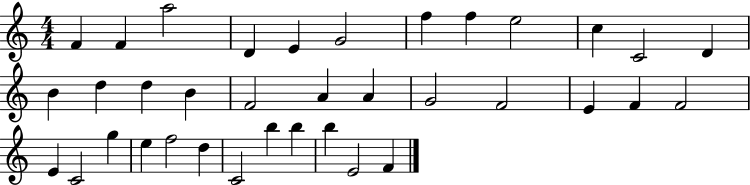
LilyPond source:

{
  \clef treble
  \numericTimeSignature
  \time 4/4
  \key c \major
  f'4 f'4 a''2 | d'4 e'4 g'2 | f''4 f''4 e''2 | c''4 c'2 d'4 | \break b'4 d''4 d''4 b'4 | f'2 a'4 a'4 | g'2 f'2 | e'4 f'4 f'2 | \break e'4 c'2 g''4 | e''4 f''2 d''4 | c'2 b''4 b''4 | b''4 e'2 f'4 | \break \bar "|."
}